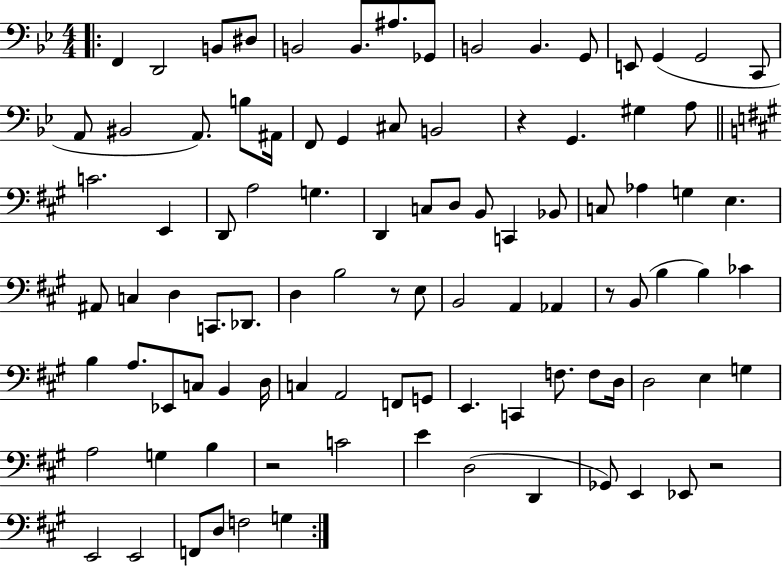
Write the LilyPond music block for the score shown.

{
  \clef bass
  \numericTimeSignature
  \time 4/4
  \key bes \major
  \repeat volta 2 { \bar ".|:" f,4 d,2 b,8 dis8 | b,2 b,8. ais8. ges,8 | b,2 b,4. g,8 | e,8 g,4( g,2 c,8 | \break a,8 bis,2 a,8.) b8 ais,16 | f,8 g,4 cis8 b,2 | r4 g,4. gis4 a8 | \bar "||" \break \key a \major c'2. e,4 | d,8 a2 g4. | d,4 c8 d8 b,8 c,4 bes,8 | c8 aes4 g4 e4. | \break ais,8 c4 d4 c,8. des,8. | d4 b2 r8 e8 | b,2 a,4 aes,4 | r8 b,8( b4 b4) ces'4 | \break b4 a8. ees,8 c8 b,4 d16 | c4 a,2 f,8 g,8 | e,4. c,4 f8. f8 d16 | d2 e4 g4 | \break a2 g4 b4 | r2 c'2 | e'4 d2( d,4 | ges,8) e,4 ees,8 r2 | \break e,2 e,2 | f,8 d8 f2 g4 | }
}